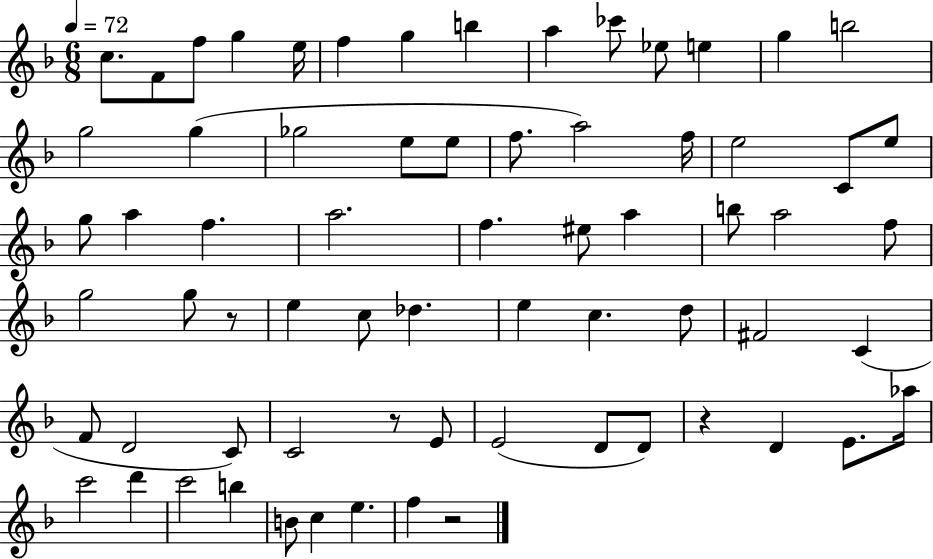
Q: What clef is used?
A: treble